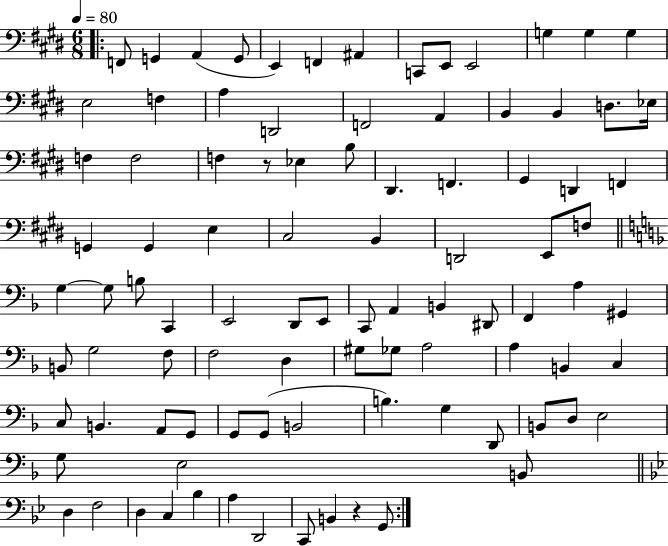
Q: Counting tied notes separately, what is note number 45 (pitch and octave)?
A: C2